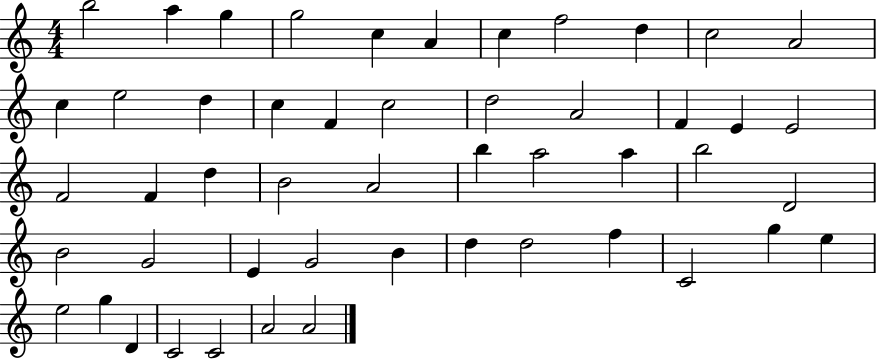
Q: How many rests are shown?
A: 0